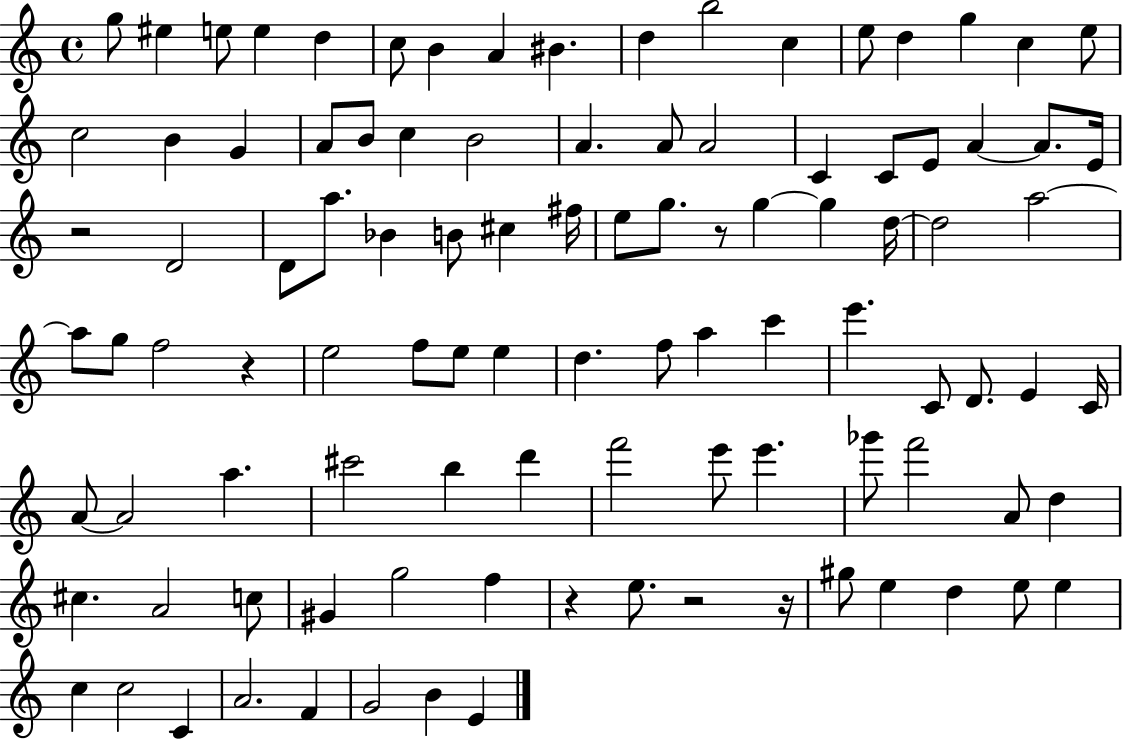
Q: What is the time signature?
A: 4/4